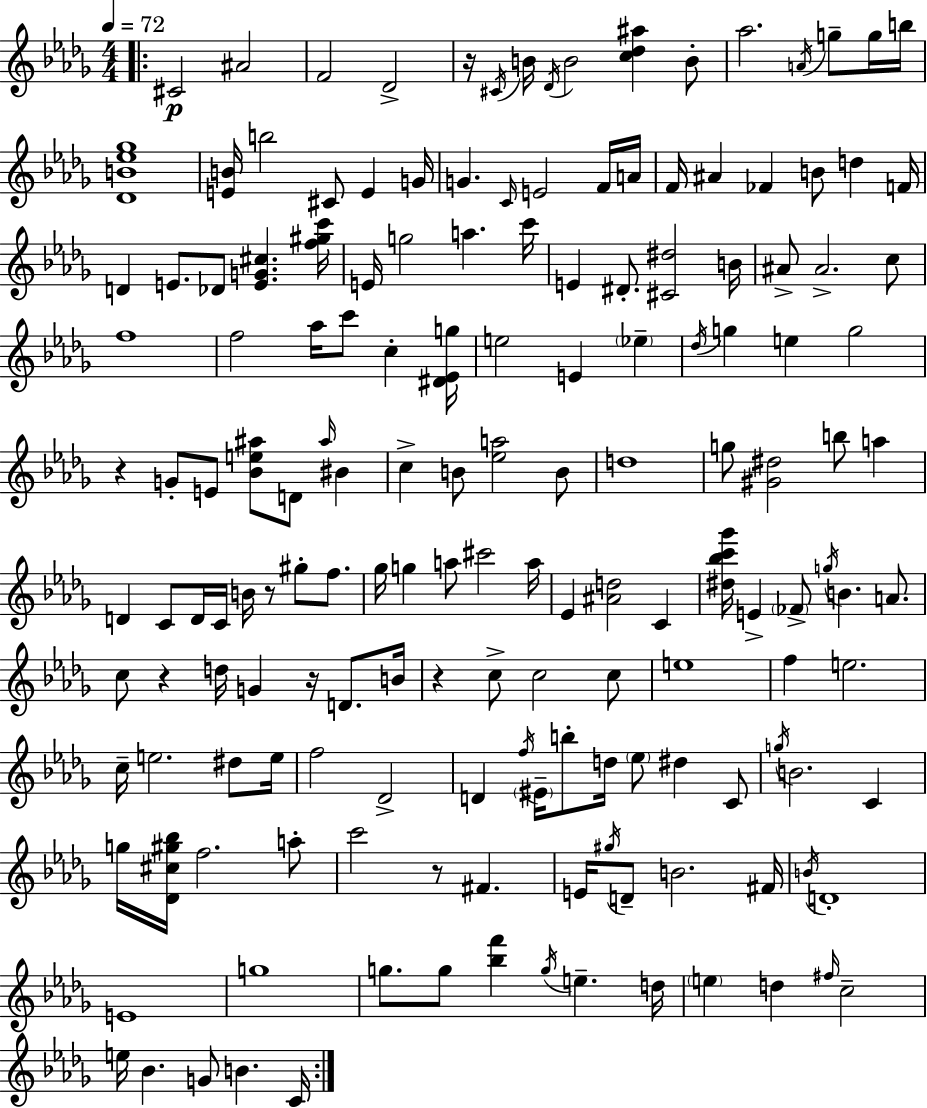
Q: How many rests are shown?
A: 7